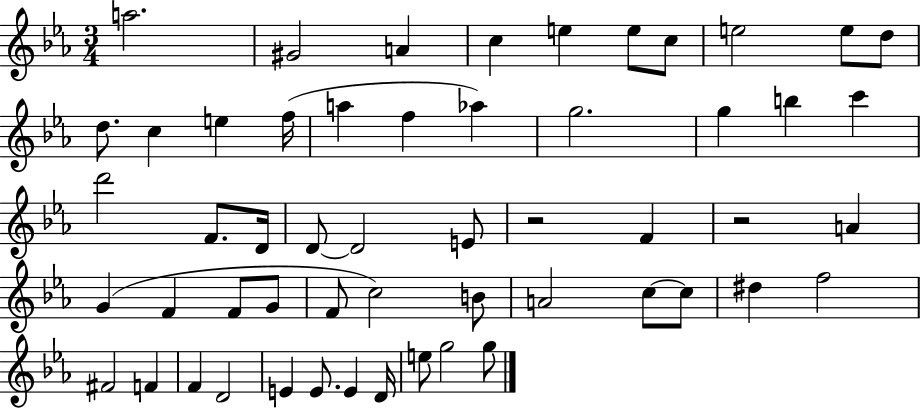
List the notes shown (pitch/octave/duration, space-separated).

A5/h. G#4/h A4/q C5/q E5/q E5/e C5/e E5/h E5/e D5/e D5/e. C5/q E5/q F5/s A5/q F5/q Ab5/q G5/h. G5/q B5/q C6/q D6/h F4/e. D4/s D4/e D4/h E4/e R/h F4/q R/h A4/q G4/q F4/q F4/e G4/e F4/e C5/h B4/e A4/h C5/e C5/e D#5/q F5/h F#4/h F4/q F4/q D4/h E4/q E4/e. E4/q D4/s E5/e G5/h G5/e